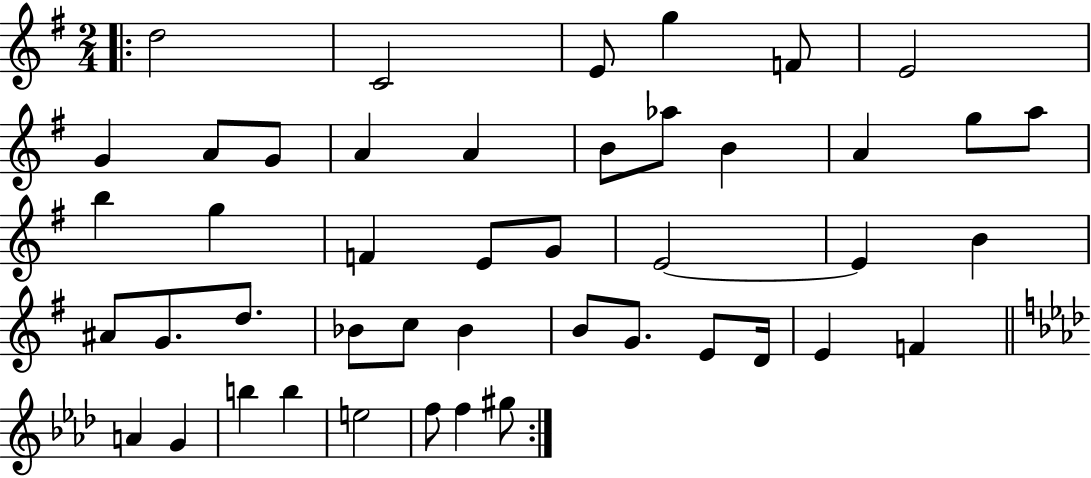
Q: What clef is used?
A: treble